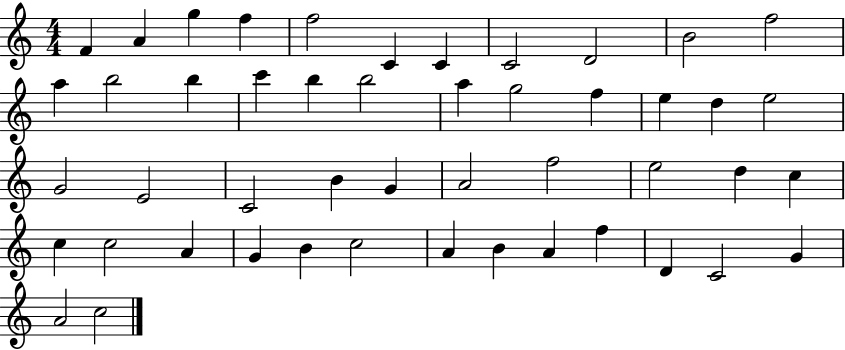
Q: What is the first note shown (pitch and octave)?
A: F4